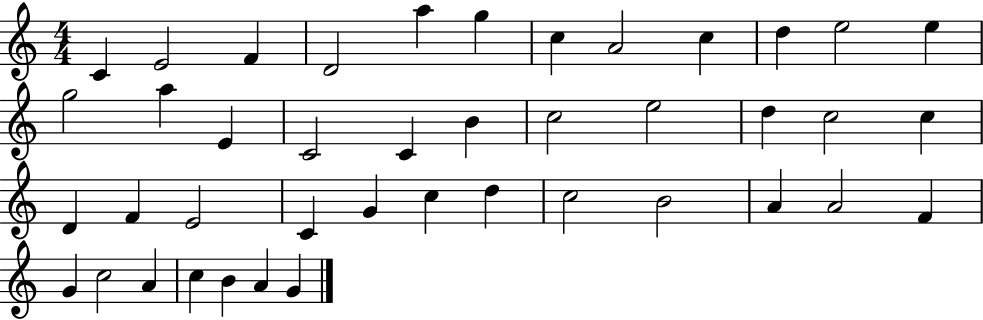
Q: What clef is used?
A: treble